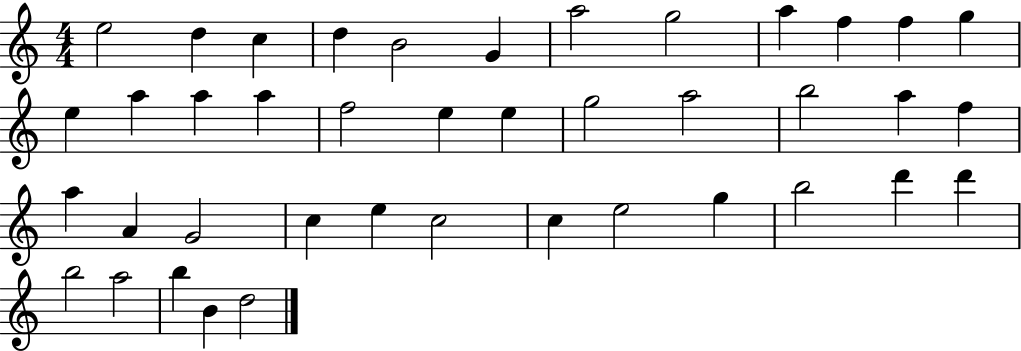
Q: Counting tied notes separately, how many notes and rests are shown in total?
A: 41